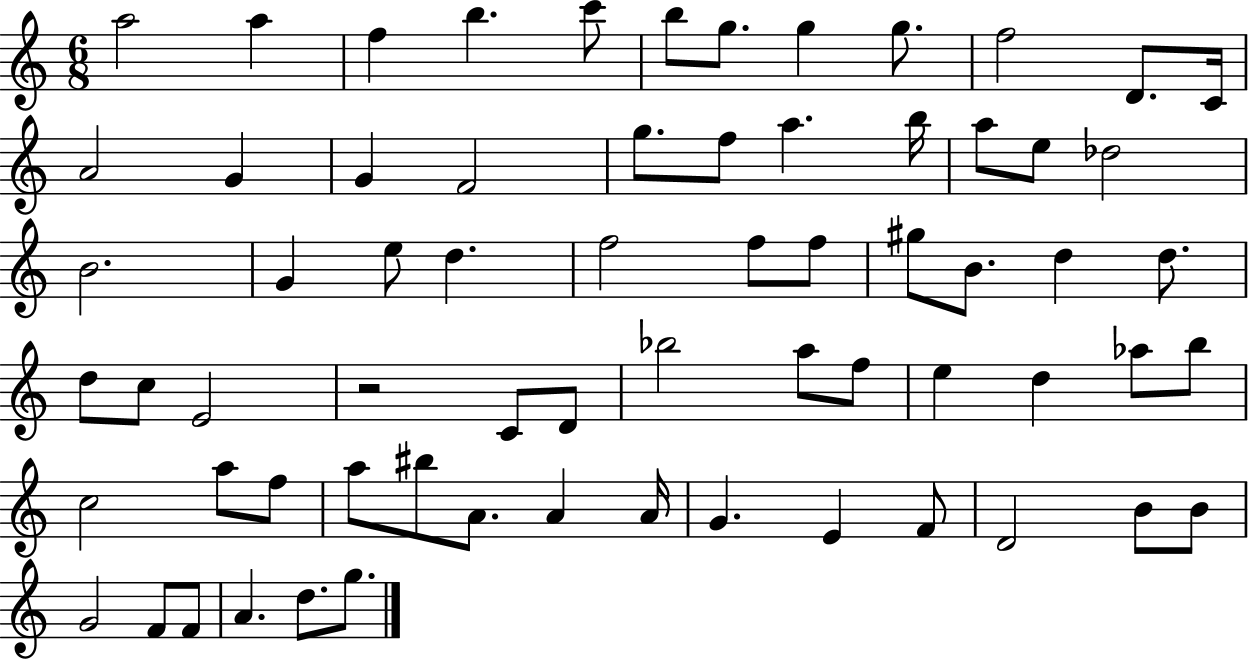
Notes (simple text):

A5/h A5/q F5/q B5/q. C6/e B5/e G5/e. G5/q G5/e. F5/h D4/e. C4/s A4/h G4/q G4/q F4/h G5/e. F5/e A5/q. B5/s A5/e E5/e Db5/h B4/h. G4/q E5/e D5/q. F5/h F5/e F5/e G#5/e B4/e. D5/q D5/e. D5/e C5/e E4/h R/h C4/e D4/e Bb5/h A5/e F5/e E5/q D5/q Ab5/e B5/e C5/h A5/e F5/e A5/e B#5/e A4/e. A4/q A4/s G4/q. E4/q F4/e D4/h B4/e B4/e G4/h F4/e F4/e A4/q. D5/e. G5/e.